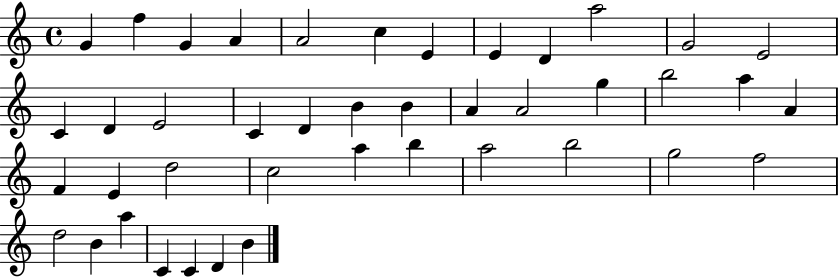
G4/q F5/q G4/q A4/q A4/h C5/q E4/q E4/q D4/q A5/h G4/h E4/h C4/q D4/q E4/h C4/q D4/q B4/q B4/q A4/q A4/h G5/q B5/h A5/q A4/q F4/q E4/q D5/h C5/h A5/q B5/q A5/h B5/h G5/h F5/h D5/h B4/q A5/q C4/q C4/q D4/q B4/q